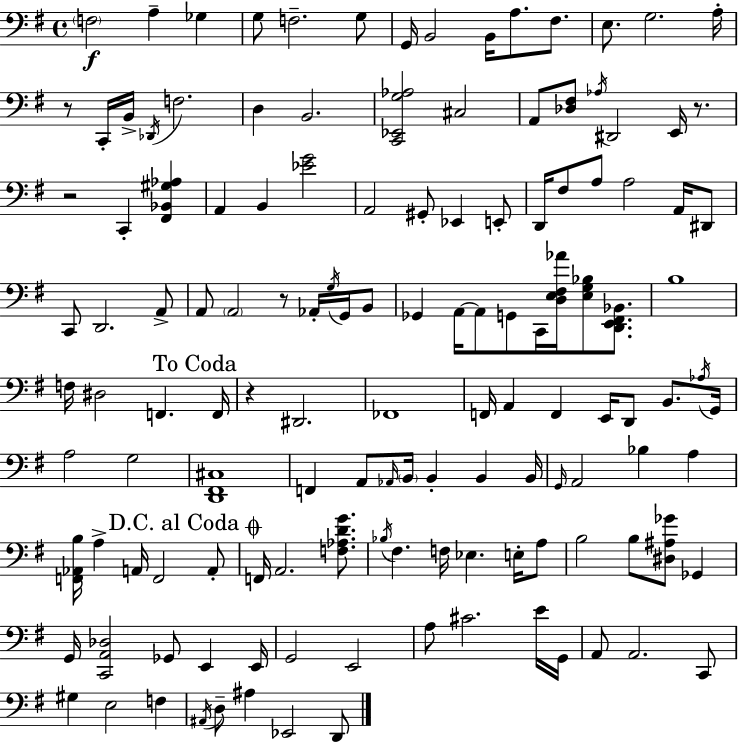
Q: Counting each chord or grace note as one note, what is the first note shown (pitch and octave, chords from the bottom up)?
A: F3